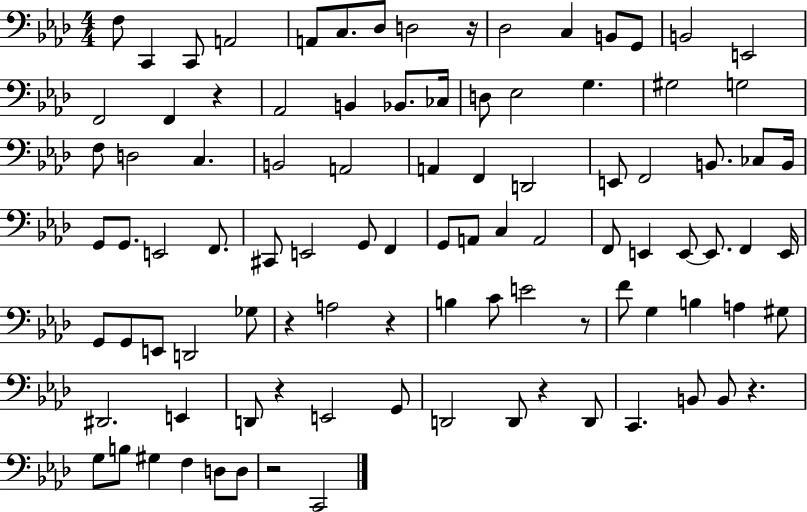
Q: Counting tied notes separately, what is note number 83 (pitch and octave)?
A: B3